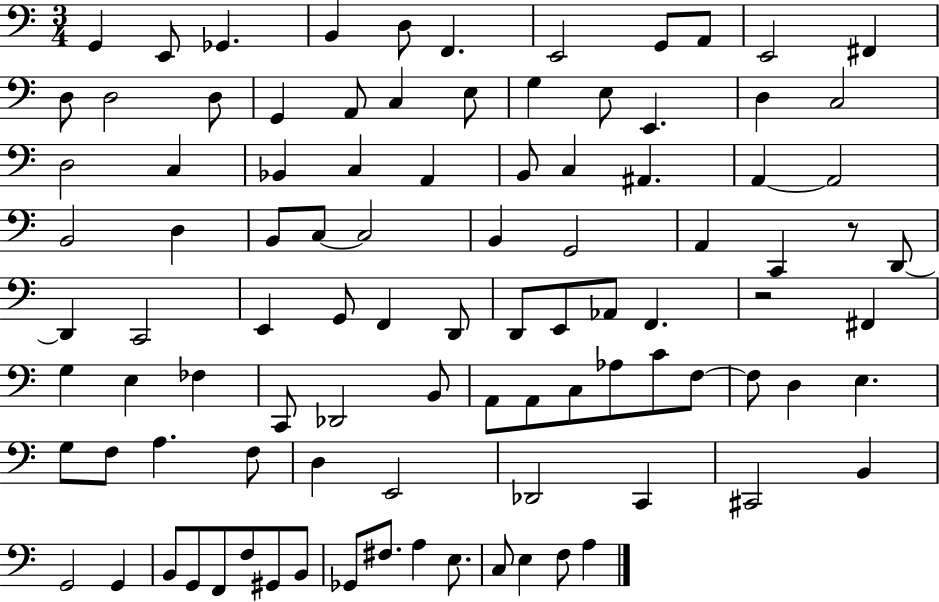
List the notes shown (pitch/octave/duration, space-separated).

G2/q E2/e Gb2/q. B2/q D3/e F2/q. E2/h G2/e A2/e E2/h F#2/q D3/e D3/h D3/e G2/q A2/e C3/q E3/e G3/q E3/e E2/q. D3/q C3/h D3/h C3/q Bb2/q C3/q A2/q B2/e C3/q A#2/q. A2/q A2/h B2/h D3/q B2/e C3/e C3/h B2/q G2/h A2/q C2/q R/e D2/e D2/q C2/h E2/q G2/e F2/q D2/e D2/e E2/e Ab2/e F2/q. R/h F#2/q G3/q E3/q Fb3/q C2/e Db2/h B2/e A2/e A2/e C3/e Ab3/e C4/e F3/e F3/e D3/q E3/q. G3/e F3/e A3/q. F3/e D3/q E2/h Db2/h C2/q C#2/h B2/q G2/h G2/q B2/e G2/e F2/e F3/e G#2/e B2/e Gb2/e F#3/e. A3/q E3/e. C3/e E3/q F3/e A3/q